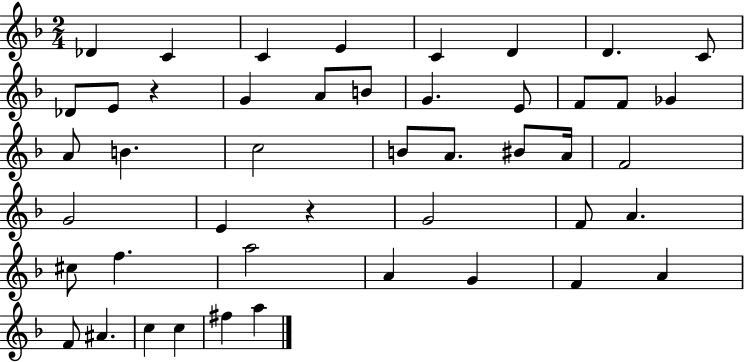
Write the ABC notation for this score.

X:1
T:
M:2/4
L:1/8
K:F
_D2 C2 | C2 E2 | C2 D2 | D3 C |
_D E z2 | G2 A =B | G3 E | F F _G2 |
A =B3 | c4 | =B A3/2 ^B A/2 | F4 |
G4 | E2 z2 | G4 | F A3 |
^c f3 | a4 | A2 G2 | F2 A2 |
F ^A3 | c2 c2 | ^f2 a2 |]